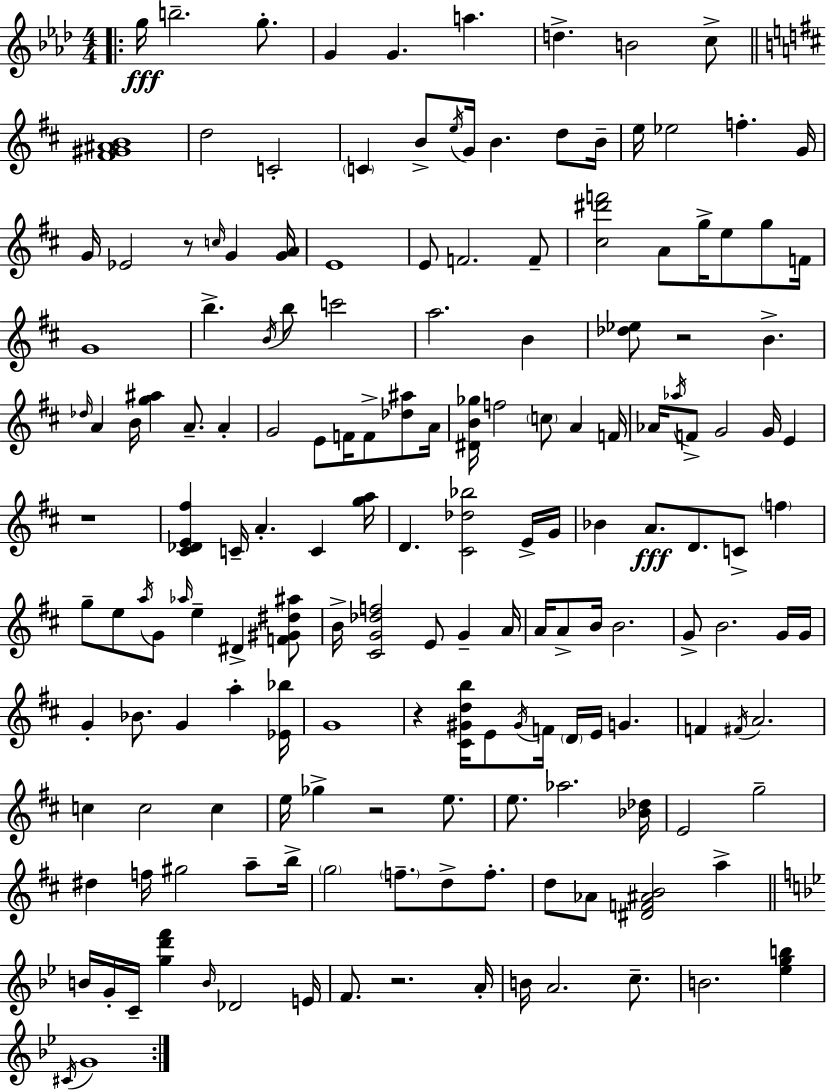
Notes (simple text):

G5/s B5/h. G5/e. G4/q G4/q. A5/q. D5/q. B4/h C5/e [F#4,G#4,A#4,B4]/w D5/h C4/h C4/q B4/e {E5/s} G4/s B4/q. D5/e B4/s E5/s Eb5/h F5/q. G4/s G4/s Eb4/h R/e {C5/s} G4/q [G4,A4]/s E4/w E4/e F4/h. F4/e [C#5,D#6,F6]/h A4/e G5/s E5/e G5/e F4/s G4/w B5/q. {B4/s} B5/e C6/h A5/h. B4/q [Db5,Eb5]/e R/h B4/q. {Db5/s} A4/q B4/s [G5,A#5]/q A4/e. A4/q G4/h E4/e F4/s F4/e [Db5,A#5]/e A4/s [D#4,B4,Gb5]/s F5/h C5/e A4/q F4/s Ab4/s {Ab5/s} F4/e G4/h G4/s E4/q R/w [C#4,Db4,E4,F#5]/q C4/s A4/q. C4/q [G5,A5]/s D4/q. [C#4,Db5,Bb5]/h E4/s G4/s Bb4/q A4/e. D4/e. C4/e F5/q G5/e E5/e {A5/s} G4/e {Ab5/s} E5/q D#4/q [F4,G#4,D#5,A#5]/e B4/s [C#4,G4,Db5,F5]/h E4/e G4/q A4/s A4/s A4/e B4/s B4/h. G4/e B4/h. G4/s G4/s G4/q Bb4/e. G4/q A5/q [Eb4,Bb5]/s G4/w R/q [C#4,G#4,D5,B5]/s E4/e {G#4/s} F4/s D4/s E4/s G4/q. F4/q {F#4/s} A4/h. C5/q C5/h C5/q E5/s Gb5/q R/h E5/e. E5/e. Ab5/h. [Bb4,Db5]/s E4/h G5/h D#5/q F5/s G#5/h A5/e B5/s G5/h F5/e. D5/e F5/e. D5/e Ab4/e [D#4,F4,A#4,B4]/h A5/q B4/s G4/s C4/s [G5,D6,F6]/q {B4/s} Db4/h E4/s F4/e. R/h. A4/s B4/s A4/h. C5/e. B4/h. [Eb5,G5,B5]/q {C#4/s} G4/w